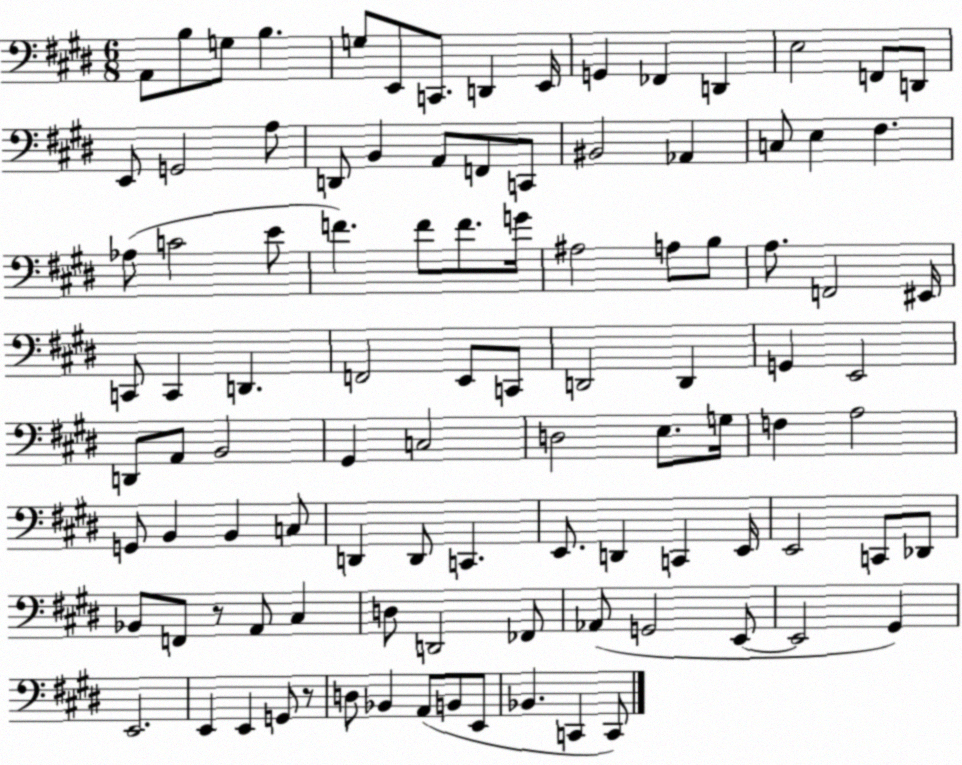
X:1
T:
M:6/8
L:1/8
K:E clef=bass
A,, B, =G, B,3 | =G, E,, =C,,3/2 =D,,2 E,,/2 | =G,,2 _F,,2 =D,,2 | E,4 =F,, =D,, |
E,, =G,,4 A, | =D,, B,,2 A,, =F,, =C,, | ^B,,4 _A,,2 | =C, E,2 F,3 |
(_A, =C4 E | =F3) =F =F3/2 =G/2 | ^A,4 =A, B, | A,3/2 =F,,4 ^E,,/2 |
=C,, =C,,2 =D,,3 | =F,,4 E,, =C,, | =D,,4 =D,,2 | =G,,2 E,,4 |
=D,, A,, B,,4 | G,,2 =C,4 | =D,4 E,3/2 =G,/2 | =F,2 A,4 |
=G,, B,,2 B,,2 =C, | =D,,2 =D,, =C,,3 | E,,3/2 =D,,2 =C,,2 E,,/2 | E,,4 =C,, _D,, |
_B,, =F,, z A,, C,2 | =D, =D,,4 _F,, | (_A,, =G,,4 E,,- | E,,4 G,,2) |
E,,6 | E,,2 E,,2 =G,, z | =D, _B,,2 (A,, =B,, E,, | _B,,3 =C,,2 =C,,) |]